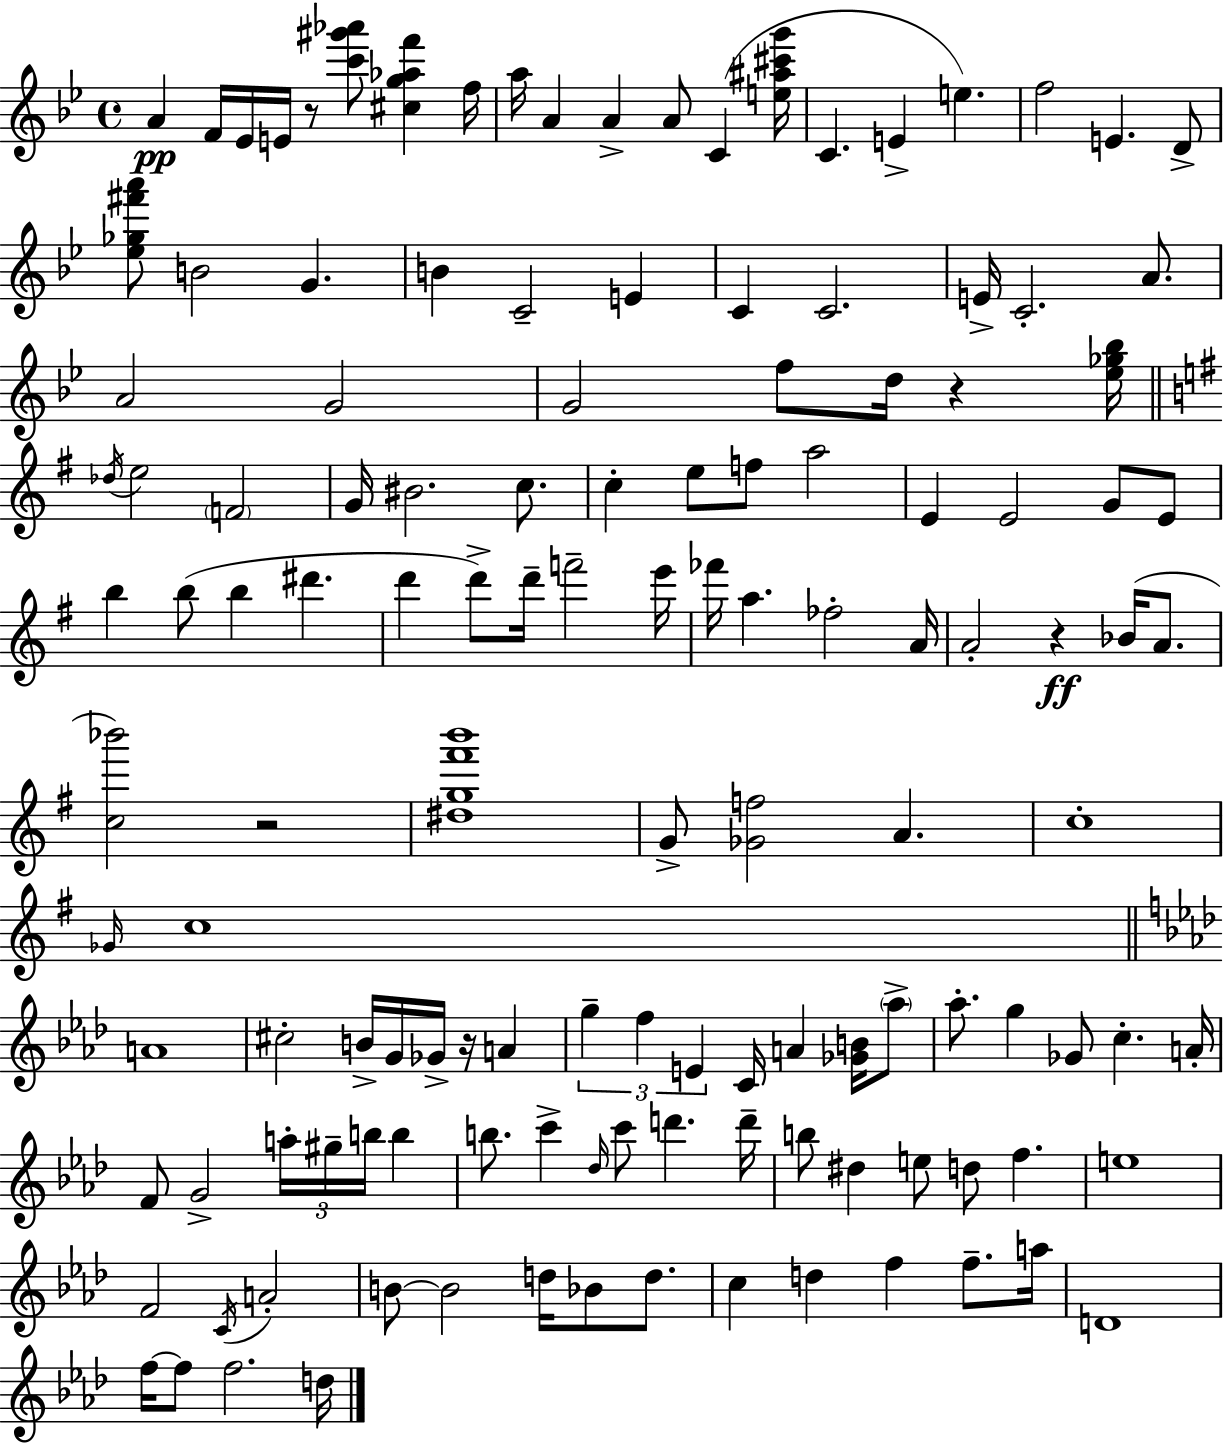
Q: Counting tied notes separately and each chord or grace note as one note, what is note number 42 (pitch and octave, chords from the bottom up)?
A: C5